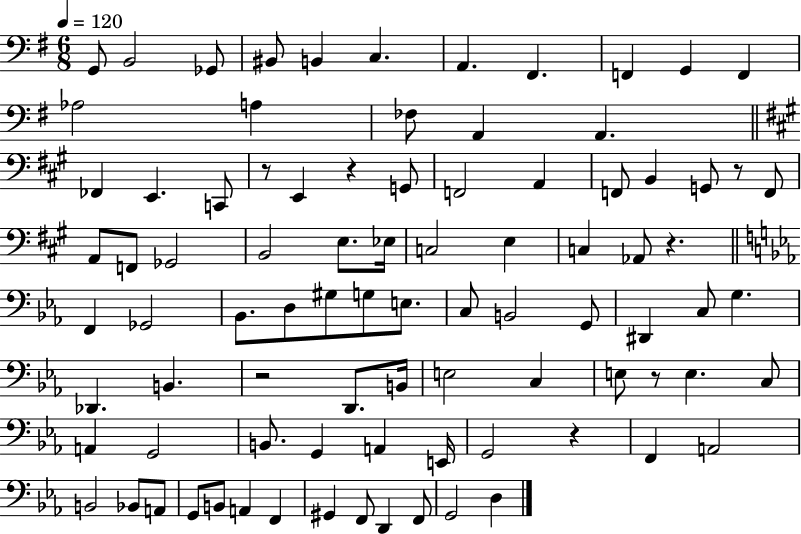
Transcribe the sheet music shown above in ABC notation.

X:1
T:
M:6/8
L:1/8
Q:1/4=120
K:G clef=bass
G,, B,,4 _G,, | ^B,, =B,,2 C,3 | A,,3 F,,3 | =F,,2 G,,2 =F,,2 |
_A,4 =A,2 | _F, A,,2 A,,3 ||
K:A clef=bass
_F,,2 E,,3 =C,, | z E,,2 z2 =G,, | =F,,4 A,,2 | =F,, B,,2 =G,, z =F,, |
A,, =F,, _G,,4 | B,,4 E,3/2 _E,/2 | =C,4 E,2 | =C,2 _A,, z3 ||
K:Eb clef=bass
F,,2 _G,,4 | B,,3/2 D, ^G, =G, =E,3/2 | C, =B,,4 G,, | ^D,,2 C, G,3 |
_D,,3 =B,,3 | z4 D,,3/2 =B,,/2 | =E,4 C,2 | =E, z =E,3 C, |
=A,,2 G,,4 | =B,,3/2 G,,2 =A,,2 =E,,/2 | G,,4 z2 | F,,2 =A,,4 |
=B,,4 _B,, =A,, | G,, =B,, =A,,2 F,,2 | ^G,,2 F,, D,,2 F,, | G,,4 D,2 |]